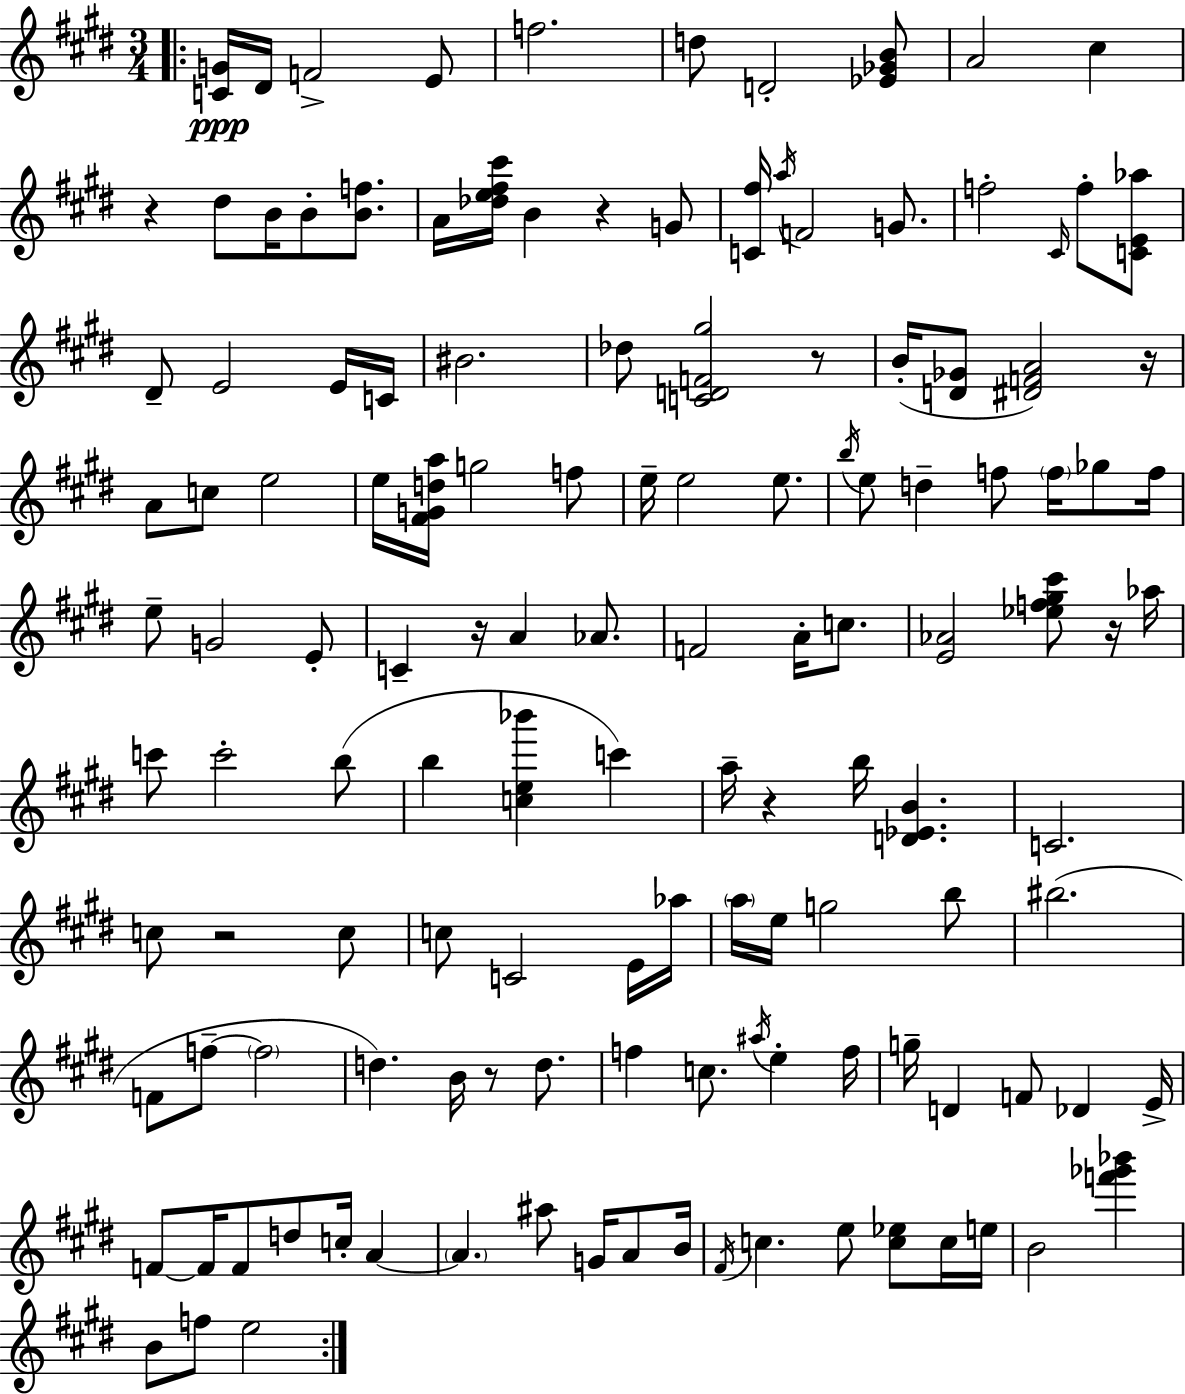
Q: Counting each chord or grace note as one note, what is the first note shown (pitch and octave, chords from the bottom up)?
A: [C4,G4]